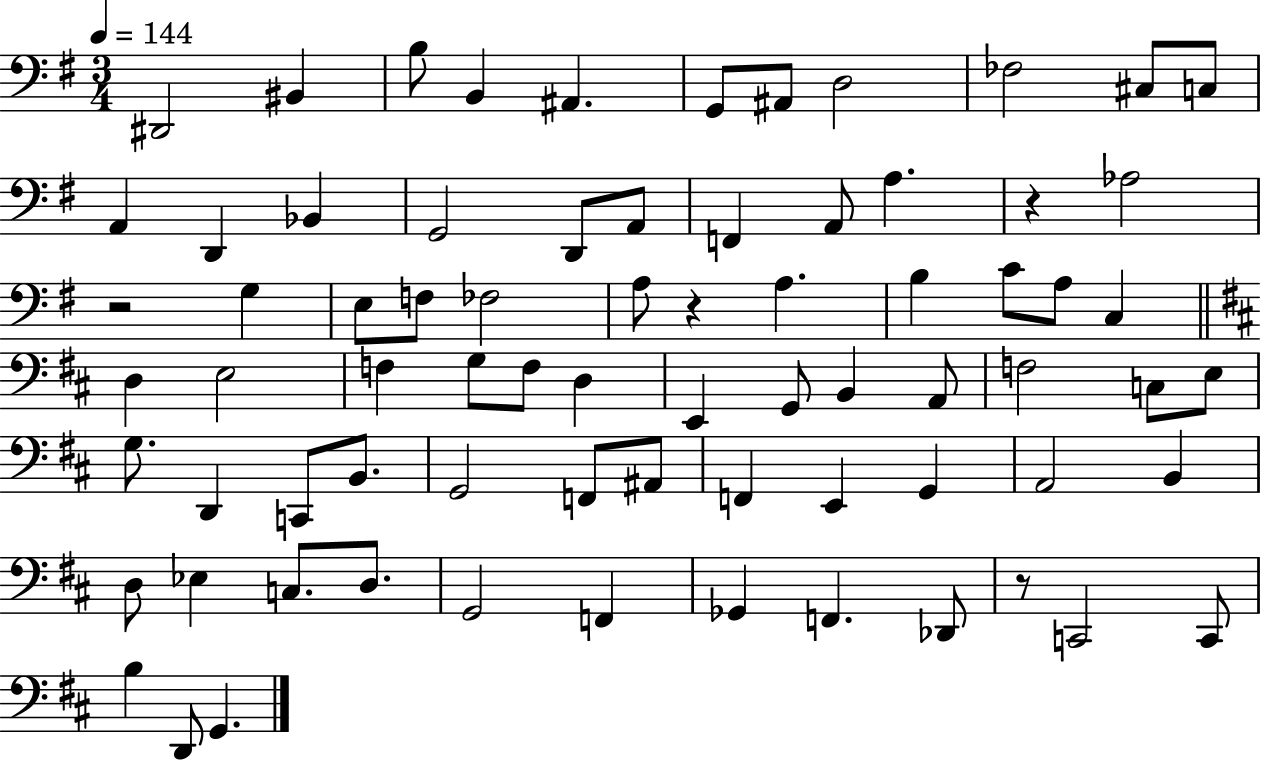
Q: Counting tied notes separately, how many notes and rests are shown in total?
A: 74